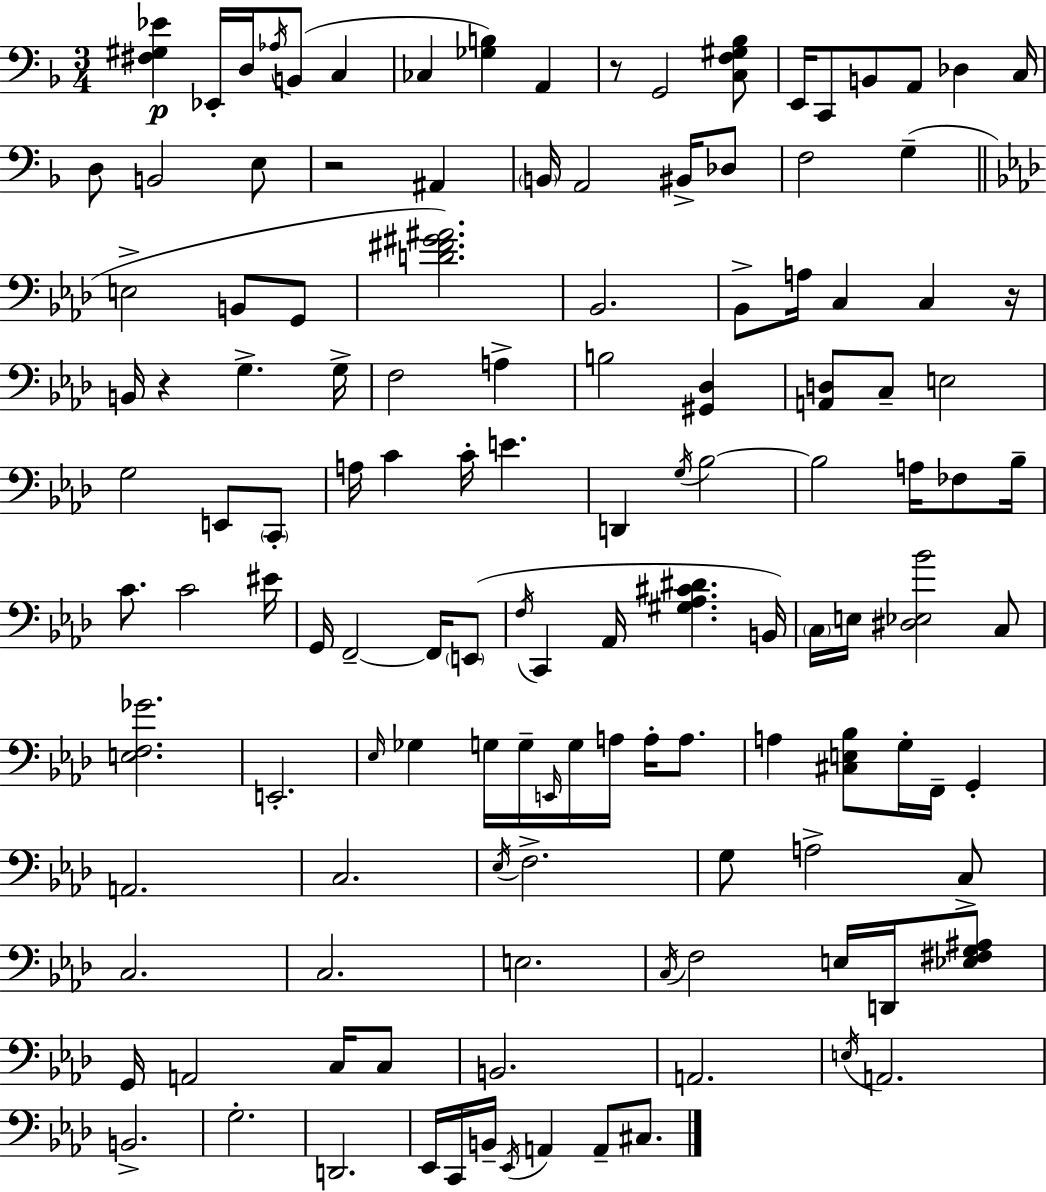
[F#3,G#3,Eb4]/q Eb2/s D3/s {Ab3/s} B2/e C3/q Cb3/q [Gb3,B3]/q A2/q R/e G2/h [C3,F3,G#3,Bb3]/e E2/s C2/e B2/e A2/e Db3/q C3/s D3/e B2/h E3/e R/h A#2/q B2/s A2/h B#2/s Db3/e F3/h G3/q E3/h B2/e G2/e [D4,F#4,G#4,A#4]/h. Bb2/h. Bb2/e A3/s C3/q C3/q R/s B2/s R/q G3/q. G3/s F3/h A3/q B3/h [G#2,Db3]/q [A2,D3]/e C3/e E3/h G3/h E2/e C2/e A3/s C4/q C4/s E4/q. D2/q {G3/s} Bb3/h Bb3/h A3/s Fb3/e Bb3/s C4/e. C4/h E#4/s G2/s F2/h F2/s E2/e {F3/s} C2/q Ab2/s [G#3,Ab3,C#4,D#4]/q. B2/s C3/s E3/s [D#3,Eb3,Bb4]/h C3/e [E3,F3,Gb4]/h. E2/h. {Eb3/s} Gb3/q G3/s G3/s {E2/s} G3/s A3/s A3/s A3/e. A3/q [C#3,E3,Bb3]/e G3/s F2/s G2/q A2/h. C3/h. {Eb3/s} F3/h. G3/e A3/h C3/e C3/h. C3/h. E3/h. {C3/s} F3/h E3/s D2/s [Eb3,F#3,G3,A#3]/e G2/s A2/h C3/s C3/e B2/h. A2/h. {E3/s} A2/h. B2/h. G3/h. D2/h. Eb2/s C2/s B2/s {Eb2/s} A2/q A2/e C#3/e.